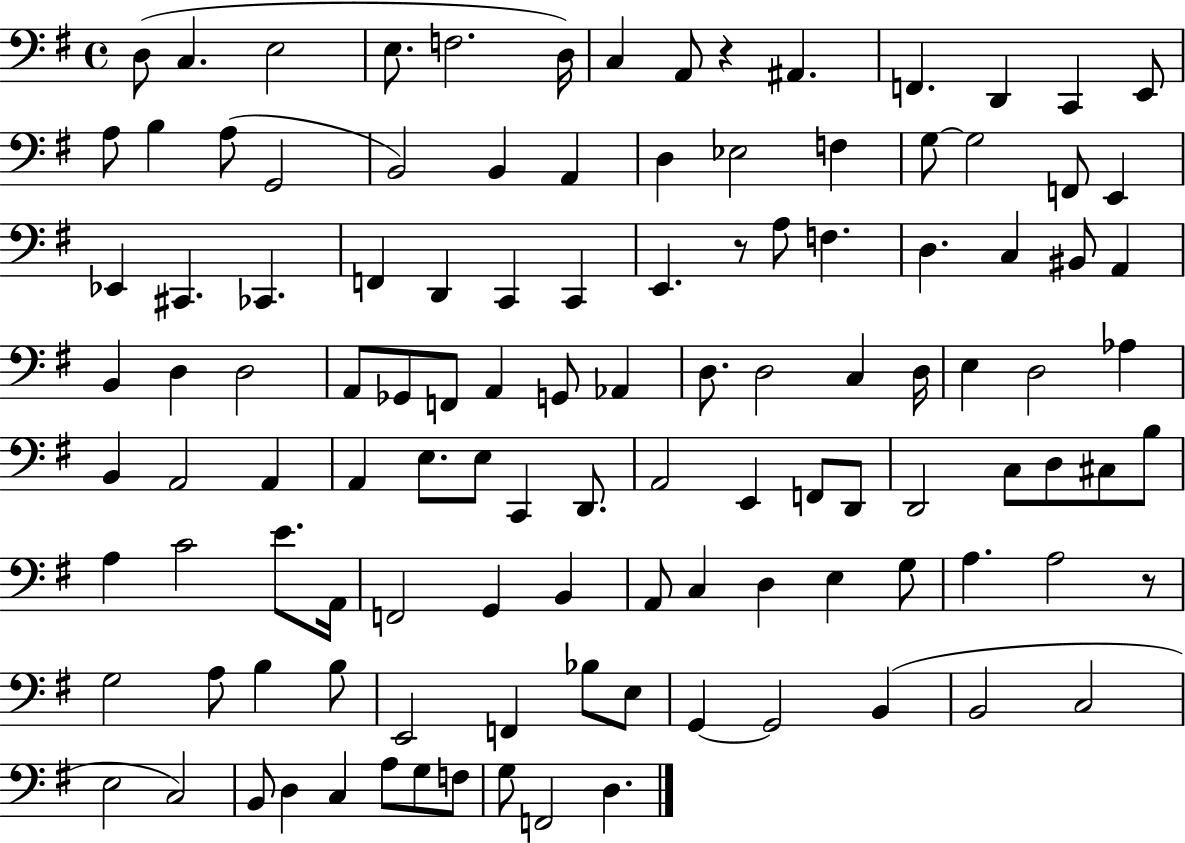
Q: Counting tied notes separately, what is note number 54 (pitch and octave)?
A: D3